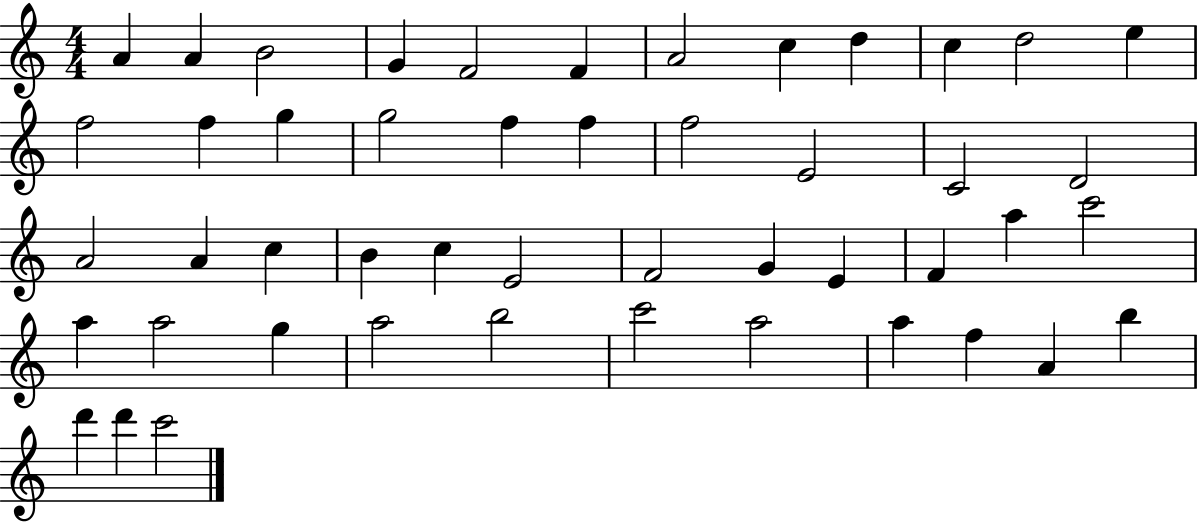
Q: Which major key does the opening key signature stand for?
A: C major